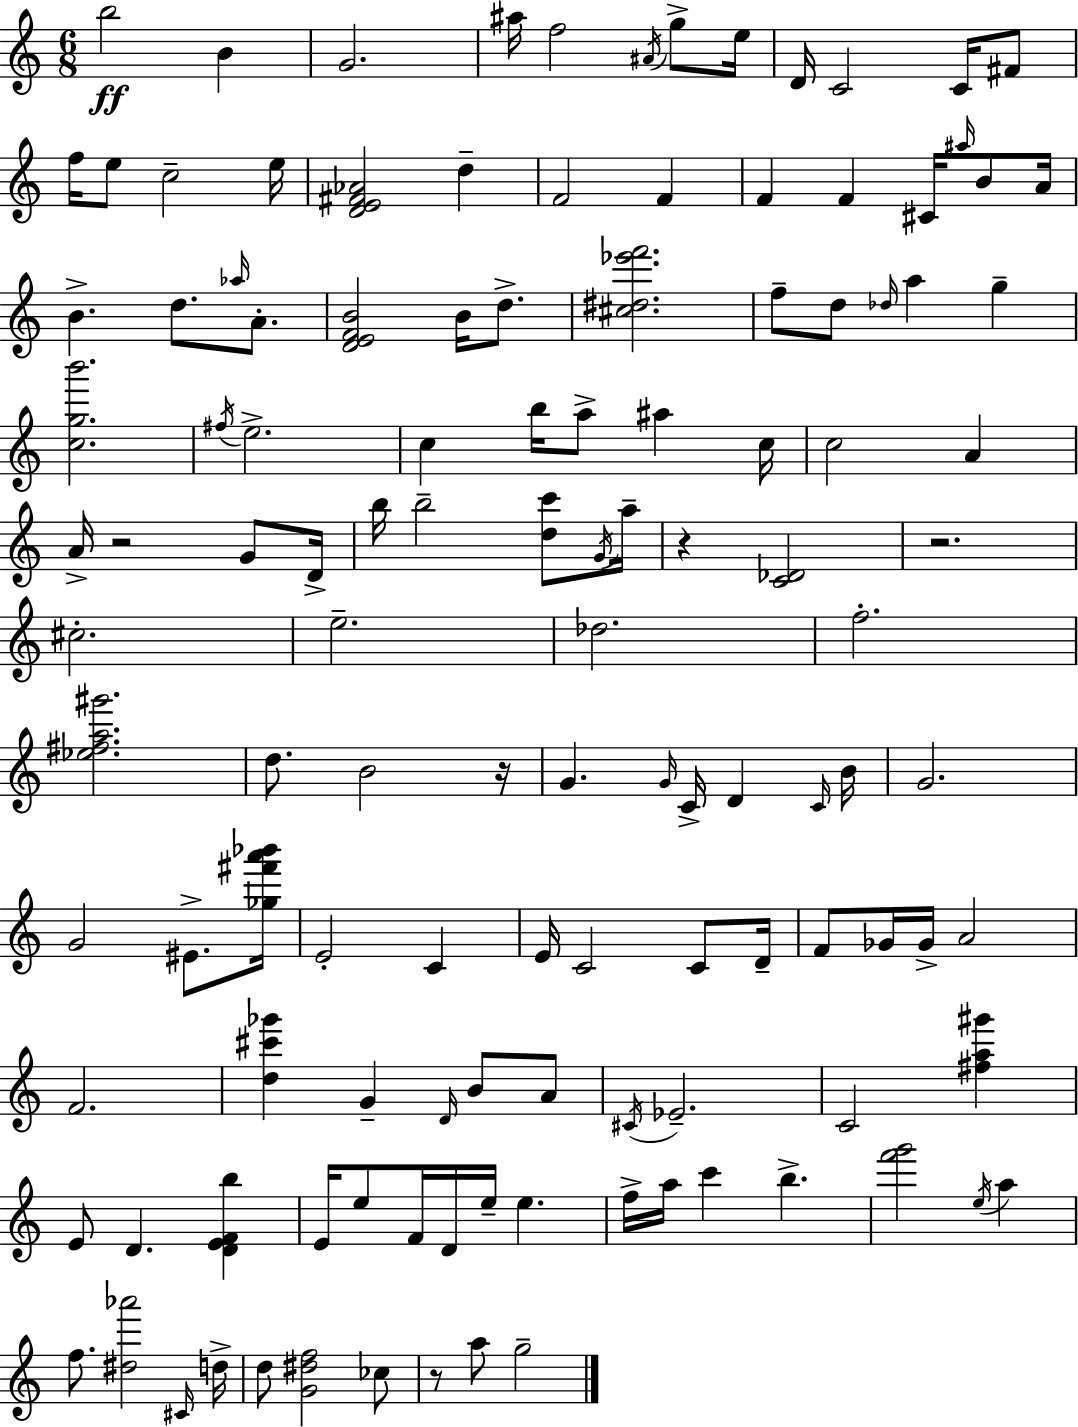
{
  \clef treble
  \numericTimeSignature
  \time 6/8
  \key a \minor
  b''2\ff b'4 | g'2. | ais''16 f''2 \acciaccatura { ais'16 } g''8-> e''16 | d'16 c'2 c'16 fis'8 | \break f''16 e''8 c''2-- e''16 | <d' e' fis' aes'>2 d''4-- | f'2 f'4 | f'4 f'4 cis'16 \grace { ais''16 } b'8 a'16 | \break b'4.-> d''8. \grace { aes''16 } a'8.-. | <d' e' f' b'>2 b'16 d''8.-> | <cis'' dis'' ees''' f'''>2. | f''8-- d''8 \grace { des''16 } a''4 g''4-- | \break <c'' g'' b'''>2. | \acciaccatura { fis''16 } e''2.-> | c''4 b''16 a''8-> ais''4 c''16 | c''2 a'4 | \break a'16-> r2 g'8 d'16-> | b''16 b''2-- <d'' c'''>8 \acciaccatura { g'16 } a''16-- | r4 <c' des'>2 | r2. | \break cis''2.-. | e''2.-- | des''2. | f''2.-. | \break <ees'' fis'' a'' gis'''>2. | d''8. b'2 r16 | g'4. \grace { g'16 } c'16-> d'4 \grace { c'16 } b'16 | g'2. | \break g'2 eis'8.-> <ges'' fis''' a''' bes'''>16 | e'2-. c'4 | e'16 c'2 c'8 d'16-- | f'8 ges'16 ges'16-> a'2 | \break f'2. | <d'' cis''' ges'''>4 g'4-- \grace { d'16 } b'8 a'8 | \acciaccatura { cis'16 } ees'2.-- | c'2 <fis'' a'' gis'''>4 | \break e'8 d'4. <d' e' f' b''>4 | e'16 e''8 f'16 d'16 e''16-- e''4. | f''16-> a''16 c'''4 b''4.-> | <f''' g'''>2 \acciaccatura { e''16 } a''4 | \break f''8. <dis'' aes'''>2 \grace { cis'16 } d''16-> | d''8 <g' dis'' f''>2 ces''8 | r8 a''8 g''2-- | \bar "|."
}